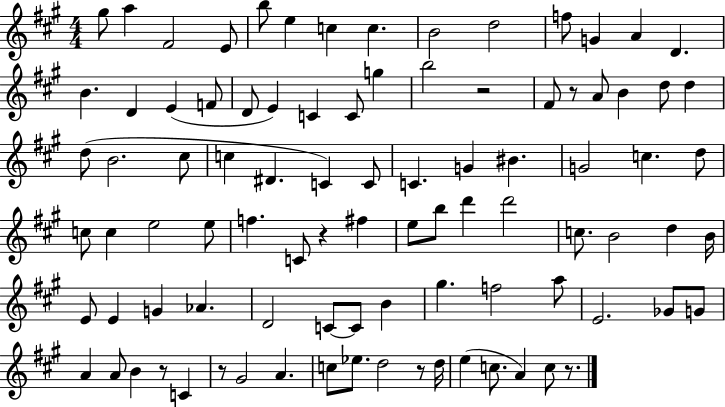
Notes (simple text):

G#5/e A5/q F#4/h E4/e B5/e E5/q C5/q C5/q. B4/h D5/h F5/e G4/q A4/q D4/q. B4/q. D4/q E4/q F4/e D4/e E4/q C4/q C4/e G5/q B5/h R/h F#4/e R/e A4/e B4/q D5/e D5/q D5/e B4/h. C#5/e C5/q D#4/q. C4/q C4/e C4/q. G4/q B#4/q. G4/h C5/q. D5/e C5/e C5/q E5/h E5/e F5/q. C4/e R/q F#5/q E5/e B5/e D6/q D6/h C5/e. B4/h D5/q B4/s E4/e E4/q G4/q Ab4/q. D4/h C4/e C4/e B4/q G#5/q. F5/h A5/e E4/h. Gb4/e G4/e A4/q A4/e B4/q R/e C4/q R/e G#4/h A4/q. C5/e Eb5/e. D5/h R/e D5/s E5/q C5/e. A4/q C5/e R/e.